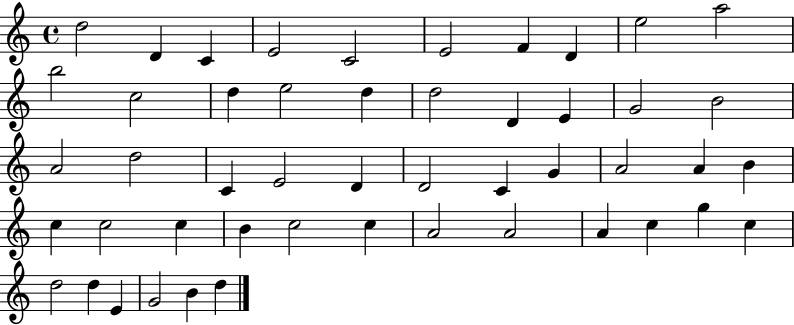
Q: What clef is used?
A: treble